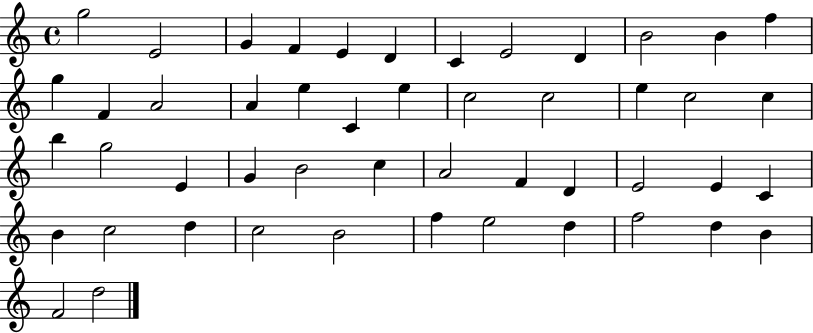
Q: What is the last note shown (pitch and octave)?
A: D5